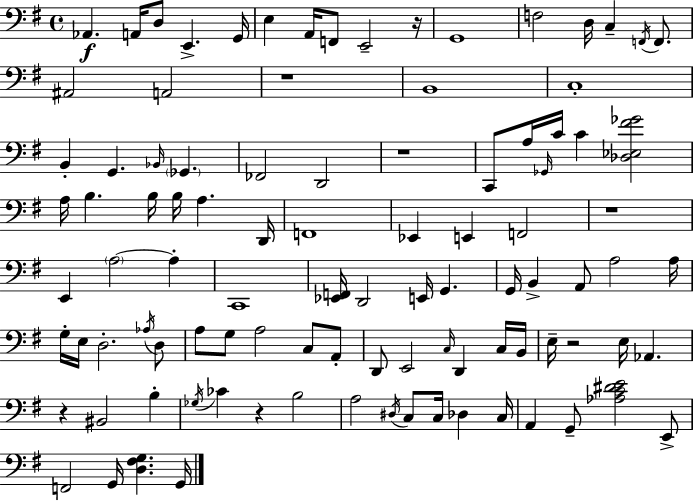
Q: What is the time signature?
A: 4/4